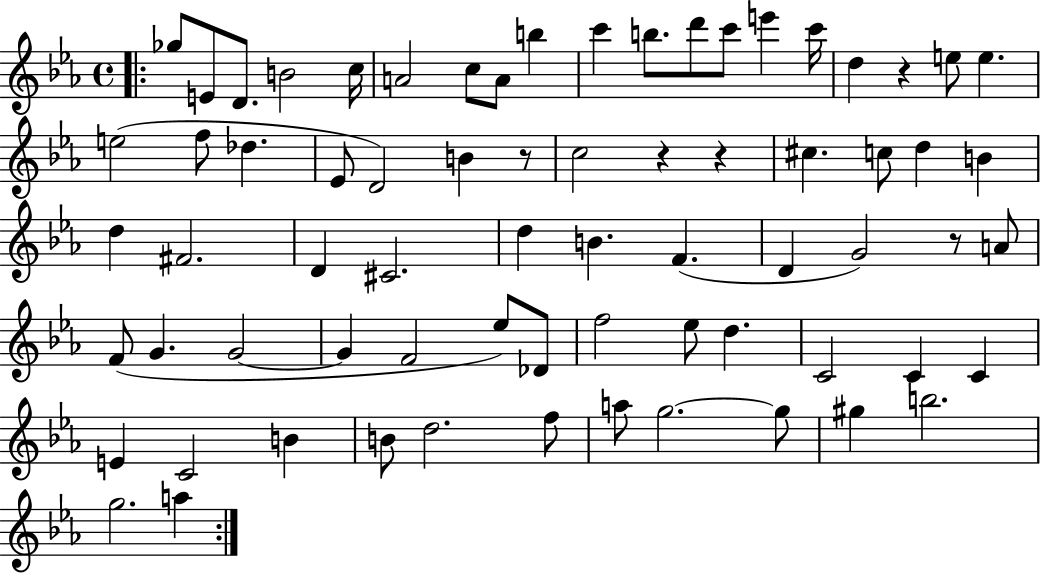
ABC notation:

X:1
T:
M:C
L:1/8
K:Eb
|: _g =E D3/2 =B4 c/2 | =A4 c =A =b2 | c'2 =b3/2 d' c' =e'2 c'/2 | d2 z2 =e =e3 |
(=e4 f _d3 | E D4) =B2 z | c4 z2 z2 | ^c3 =c d2 =B2 |
d2 ^F6 | D2 ^C6 | d2 =B3 (F3 | D2 G4) z =A |
(F G3 G4- | G2 F4 e) _D | f4 e d3 | C4 C2 C2 |
=E2 C4 =B2 | =B d6 f | =a g6- g | ^g2 =b6 |
g6 =a2 :|